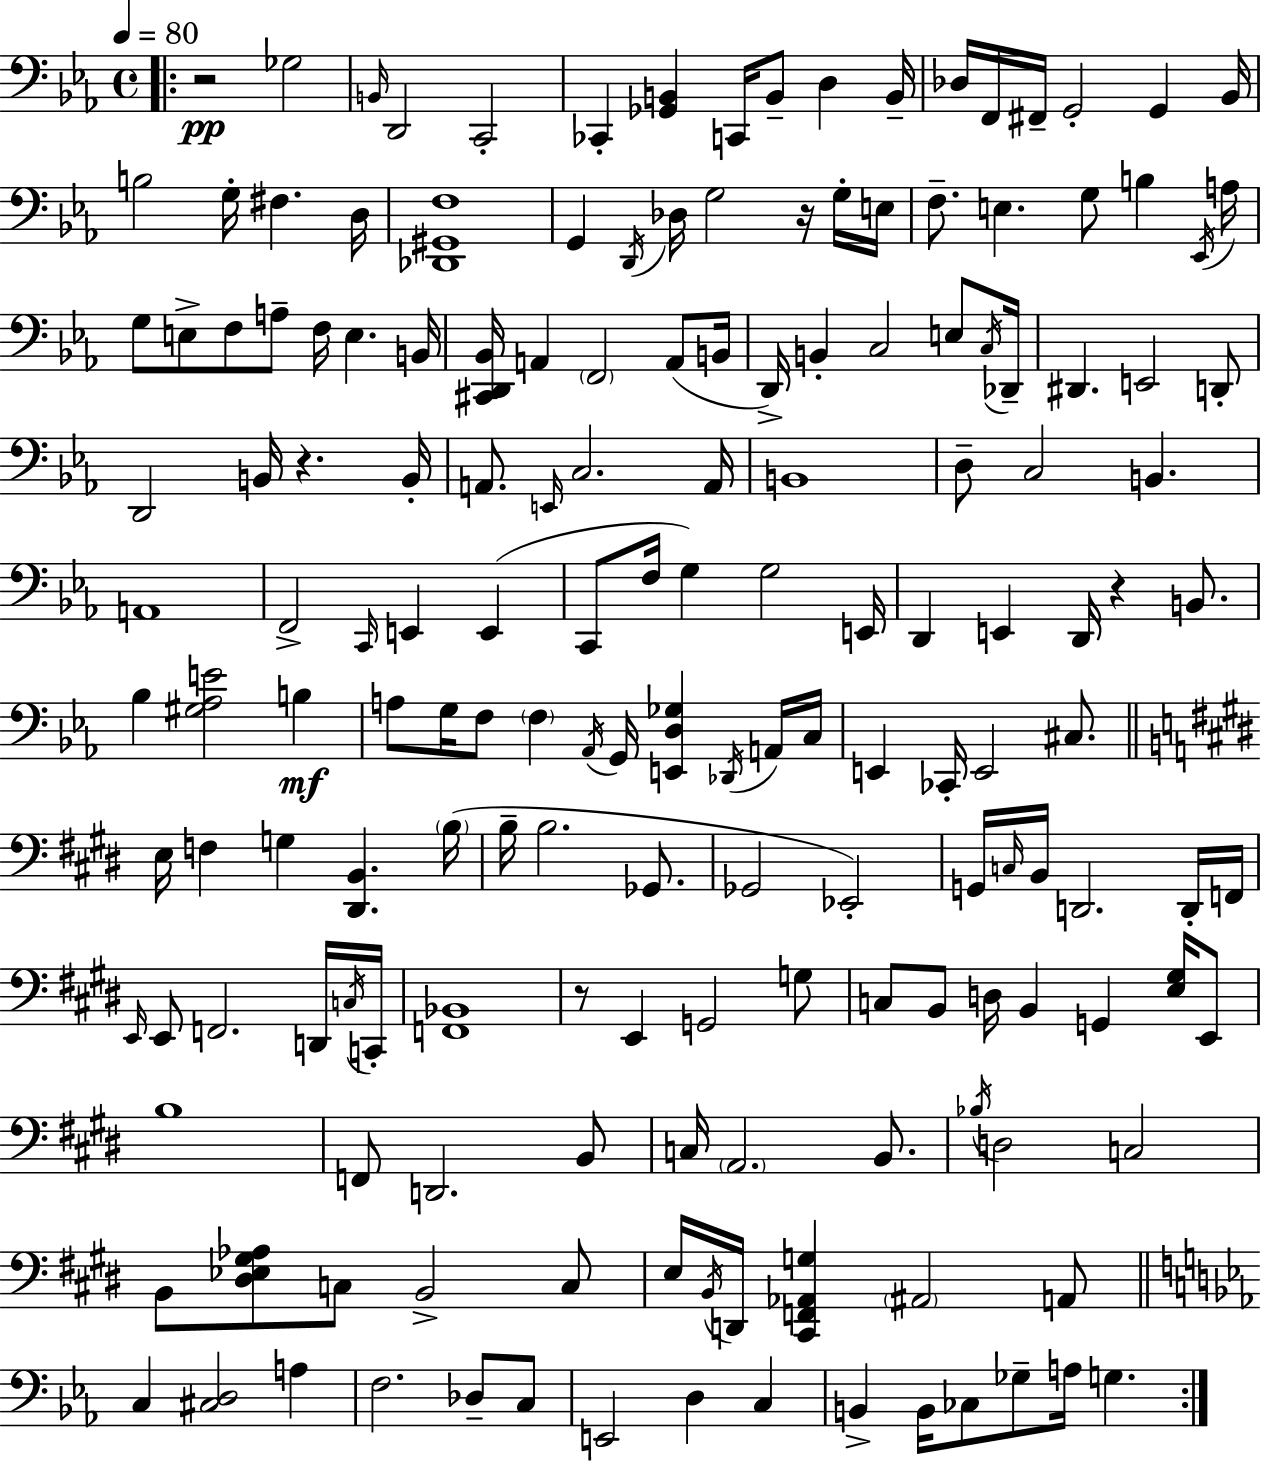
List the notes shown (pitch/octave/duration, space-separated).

R/h Gb3/h {B2/s} D2/h C2/h Cb2/q [Gb2,B2]/q C2/s B2/e D3/q B2/s Db3/s F2/s F#2/s G2/h G2/q Bb2/s B3/h G3/s F#3/q. D3/s [Db2,G#2,F3]/w G2/q {D2/s} Db3/s G3/h R/s G3/s E3/s F3/e. E3/q. G3/e B3/q {Eb2/s} A3/s G3/e E3/e F3/e A3/e F3/s E3/q. B2/s [C#2,D2,Bb2]/s A2/q F2/h A2/e B2/s D2/s B2/q C3/h E3/e {C3/s} Db2/s D#2/q. E2/h D2/e D2/h B2/s R/q. B2/s A2/e. {E2/s} C3/h. A2/s B2/w D3/e C3/h B2/q. A2/w F2/h {C2/s} E2/q E2/q C2/e F3/s G3/q G3/h E2/s D2/q E2/q D2/s R/q B2/e. Bb3/q [G#3,Ab3,E4]/h B3/q A3/e G3/s F3/e F3/q {Ab2/s} G2/s [E2,D3,Gb3]/q {Db2/s} A2/s C3/s E2/q Cb2/s E2/h C#3/e. E3/s F3/q G3/q [D#2,B2]/q. B3/s B3/s B3/h. Gb2/e. Gb2/h Eb2/h G2/s {C3/s} B2/s D2/h. D2/s F2/s {E2/s} E2/e F2/h. D2/s {C3/s} C2/s [F2,Bb2]/w R/e E2/q G2/h G3/e C3/e B2/e D3/s B2/q G2/q [E3,G#3]/s E2/e B3/w F2/e D2/h. B2/e C3/s A2/h. B2/e. {Bb3/s} D3/h C3/h B2/e [D#3,Eb3,G#3,Ab3]/e C3/e B2/h C3/e E3/s {B2/s} D2/s [C#2,F2,Ab2,G3]/q A#2/h A2/e C3/q [C#3,D3]/h A3/q F3/h. Db3/e C3/e E2/h D3/q C3/q B2/q B2/s Cb3/e Gb3/e A3/s G3/q.